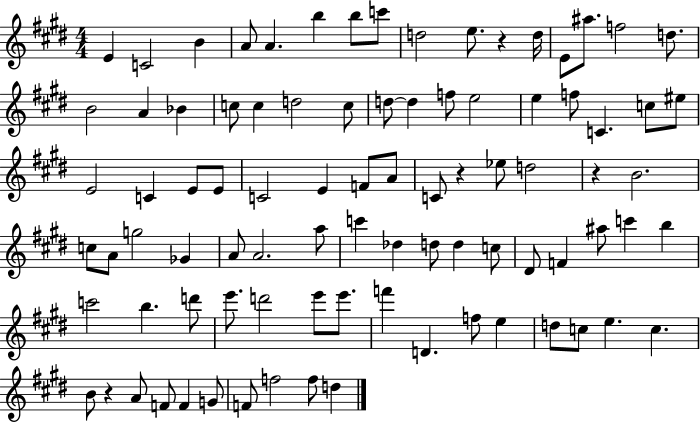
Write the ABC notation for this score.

X:1
T:
M:4/4
L:1/8
K:E
E2 =C4 B2 | A A3 b2 b =c' | =d4 e3/2 z2 =d/2 | E ^a3/2 =f4 =d3/2 |
B4 A2 _B2 | =c =c2 =d4 =c | =d- =d2 =f e4 | e2 =f =C3 =c ^e |
E4 =C2 E E | =C4 E2 =F A | =C z2 _e =d4 | z2 B6 |
=c A =g4 _G2 | A A6 a | =c'2 _d2 =d =d2 =c | D =F2 ^a =c'2 b2 |
=c'4 b3 =d' | e'3/2 =d'4 e' e'3/2 | =f'2 =D3 =f e2 | =d =c e3 =c3 |
B z2 A =F =F2 =G | =F =f4 =f =d2 |]